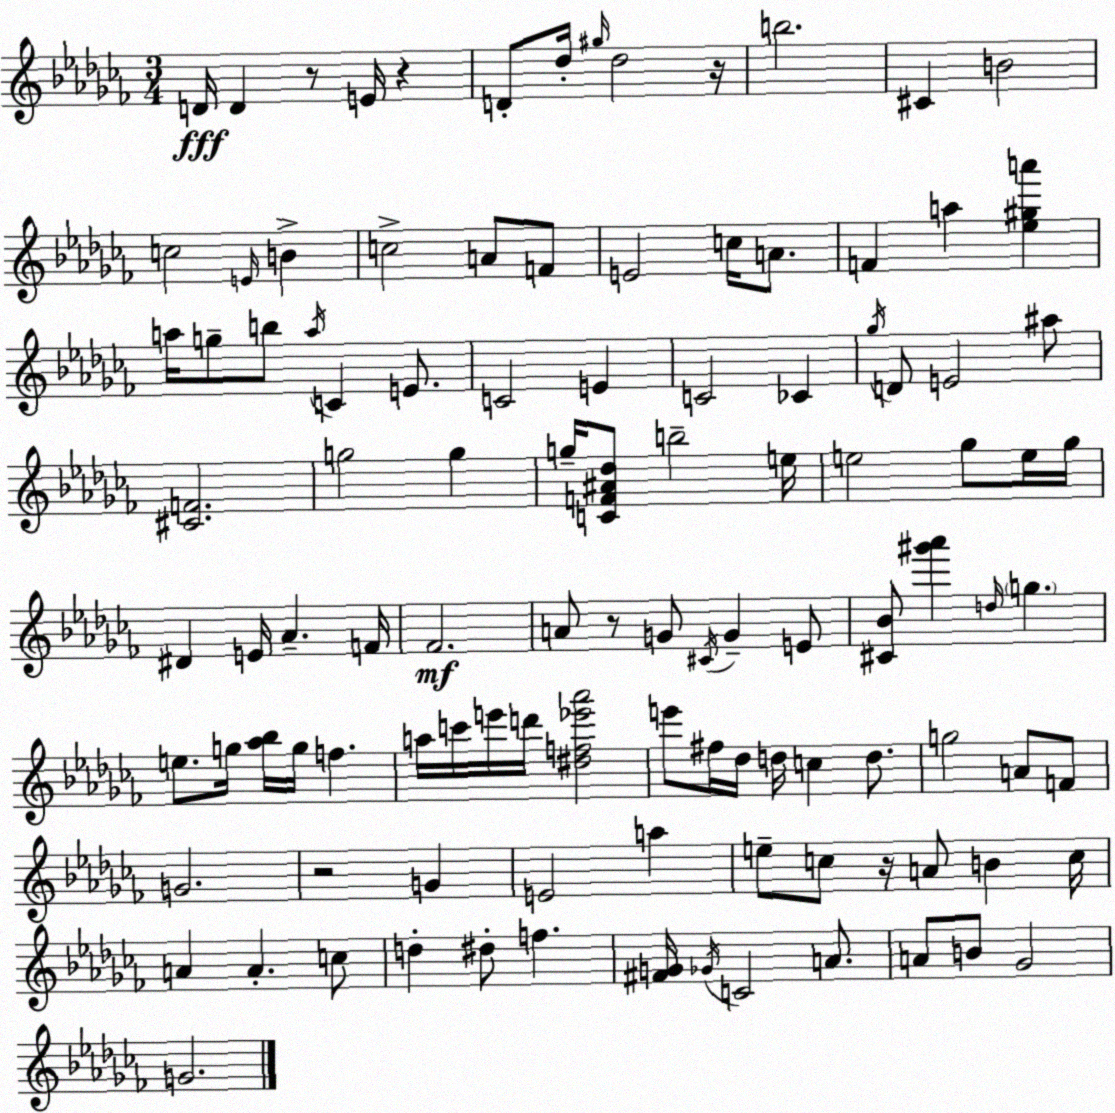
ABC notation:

X:1
T:
M:3/4
L:1/8
K:Abm
!fff!=D/2 =D2 z =E/2 z2 | .=D ._d/2 {^g/2} _d4 z/2 | =b6 | ^C2 =B4 |
=c4 {=E/2} !accent!=B2 | !accent!=c4 =A =F | =E4 =c/2 =A3/2 | =F2 =a2 [e^g=a']2 |
=a/2 !tenuto!=g =b {/=a/2} =C2 =E3/2 | =C4 =E2 | =C4 _C2 | {/g/2} =D =E4 ^a |
[^C=F]6 | =g4 =g2 | !tenuto!=g/2 [=C=F^Ad] !tenuto!=b4 =e/2 | =e4 g =e/2 g/2 |
^D2 =E/2 !tenuto!A3 =F/2 | !mf!F6 | =A z =G {/^C/2} !tenuto!=G2 =E | [^CB] [^g'a']2 {=d/2} =g3 |
=e3/2 =g/2 [ab]/2 =g/2 =f3 | =a/2 =c'/2 =e'/2 =d'/2 [^d=f_e'_a']4 | =e' ^f/2 d/2 =d/2 =c2 =d3/2 | =g4 =A =F |
=G6 | z4 =G2 | =E4 =a2 | !tenuto!=e =c z/2 =A =B2 =c/2 |
=A2 .=A3 =c | .=d2 .^d =f3 | [^F=G]/2 {/_G/2} =C4 =A3/2 | =A =B G4 |
=G6 |]